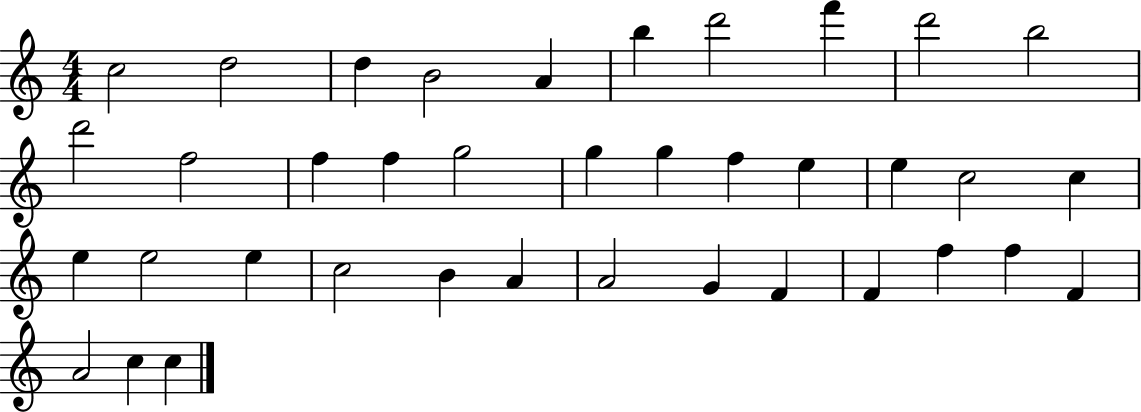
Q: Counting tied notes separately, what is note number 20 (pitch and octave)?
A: E5